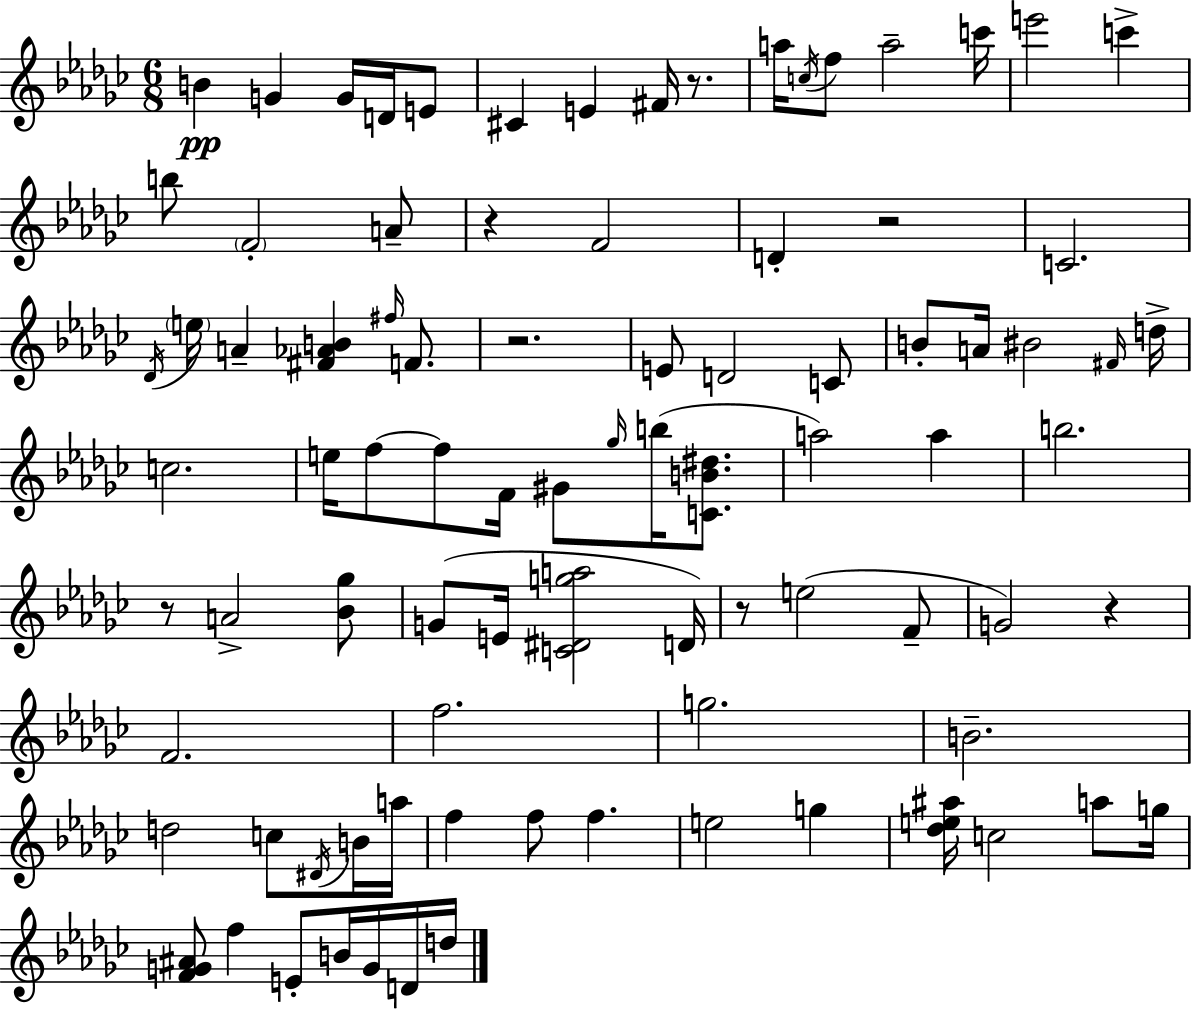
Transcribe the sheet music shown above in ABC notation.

X:1
T:
M:6/8
L:1/8
K:Ebm
!pp!=B2 =G2 =G/2 =D/2 =E | ^C2 =E2 ^F/2 z3/2 | =a/2 {/=c/2} f !tenuto!=a4 =c'/2 | =e'4 !accent!=c'2 |
=b .F4 !tenuto!=A | z2 F4 | .=D2 z4 | =C6 |
{/D/2} =e/2 !tenuto!=A2 [^F_A=B]2 {^f/2} =F3/2 | z6 | =E =D4 =C | .=B =A/2 ^B4 {^F/2} !accent!=d/2 |
=c6 | =e/2 f- f F/2 ^G {_g/2} (=b/2 [=C=B^d]3/2 | =a4) =a2 | =b6 |
z !accent!=A4 [Bg] | (=G =E/2 [=C^D=g=a]4 =D/2) | z (=e4 !tenuto!F | =G4) z2 |
F6 | f6 | =g6 | !tenuto!=B6 |
=d4 =c {/^D/2} =B/2 =a/2 | f2 f f3 | =e4 =g2 | [d=e^a]/2 =c4 =a =g/2 |
[F=G^A] f2 .=E =B/2 =G/2 =D/2 =d/2 |]